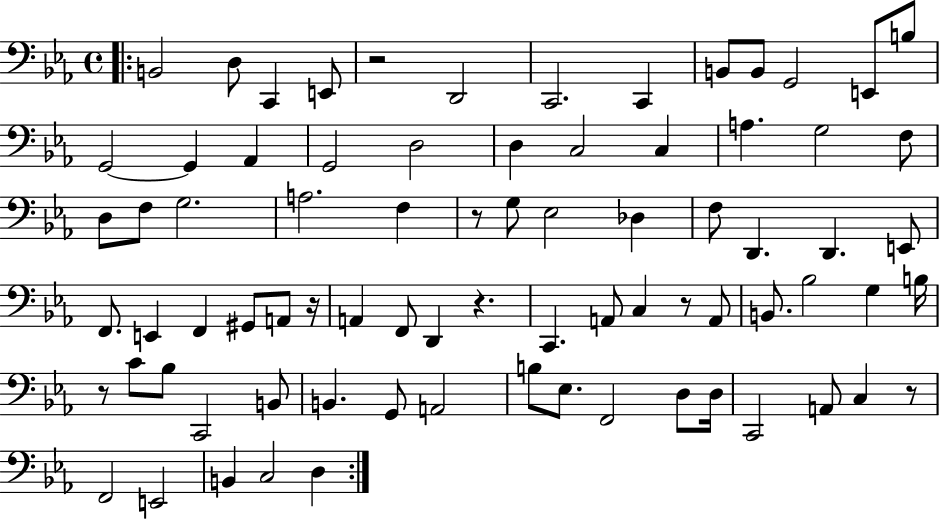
B2/h D3/e C2/q E2/e R/h D2/h C2/h. C2/q B2/e B2/e G2/h E2/e B3/e G2/h G2/q Ab2/q G2/h D3/h D3/q C3/h C3/q A3/q. G3/h F3/e D3/e F3/e G3/h. A3/h. F3/q R/e G3/e Eb3/h Db3/q F3/e D2/q. D2/q. E2/e F2/e. E2/q F2/q G#2/e A2/e R/s A2/q F2/e D2/q R/q. C2/q. A2/e C3/q R/e A2/e B2/e. Bb3/h G3/q B3/s R/e C4/e Bb3/e C2/h B2/e B2/q. G2/e A2/h B3/e Eb3/e. F2/h D3/e D3/s C2/h A2/e C3/q R/e F2/h E2/h B2/q C3/h D3/q